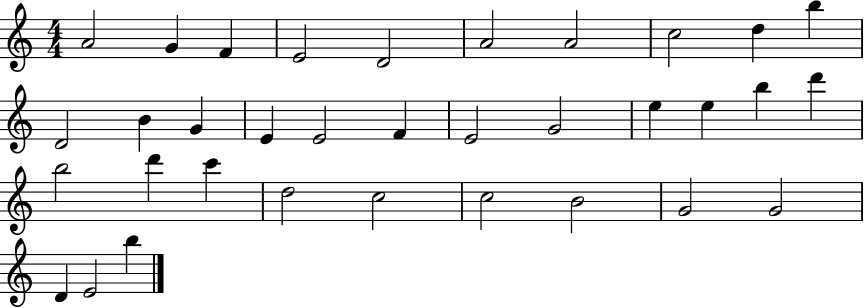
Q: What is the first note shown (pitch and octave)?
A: A4